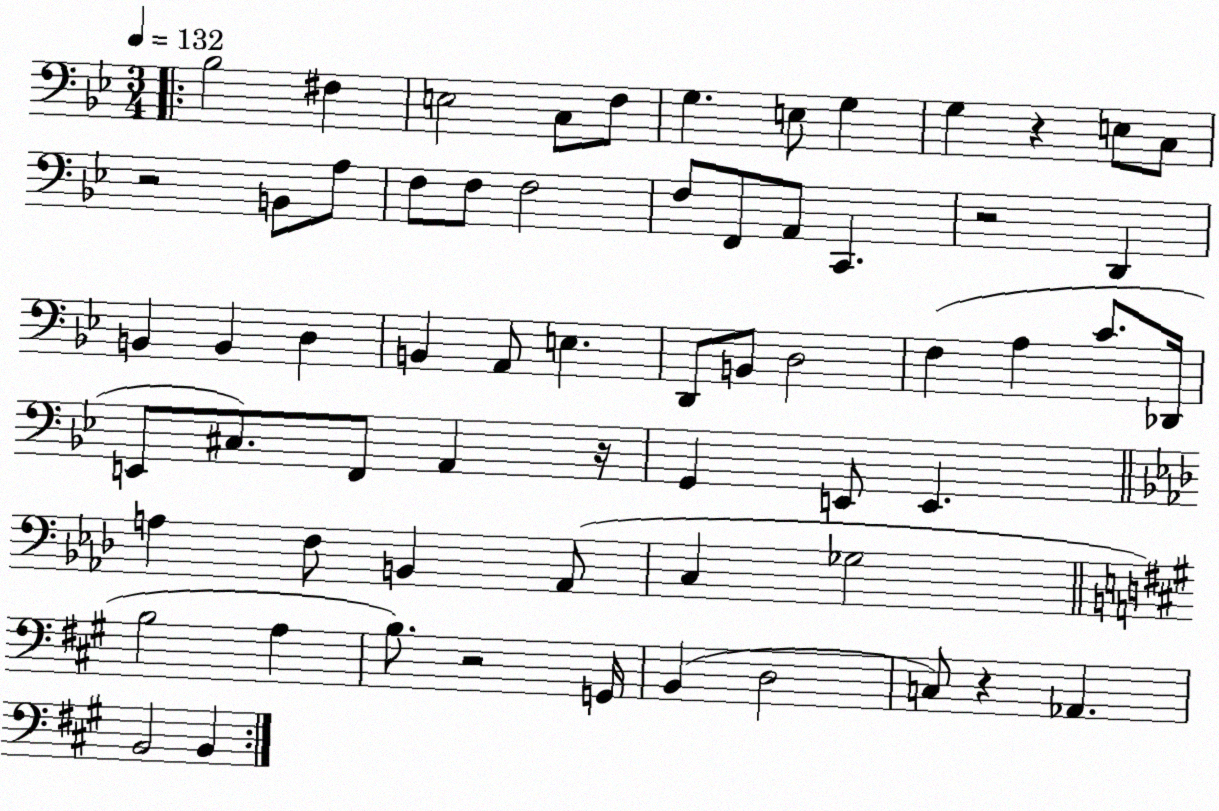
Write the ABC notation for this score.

X:1
T:
M:3/4
L:1/8
Q:1/4=132
K:Bb clef=bass
|: B,4 ^F,2 | =E,4 C, F, | G,3 =E, G,2 | G,2 z2 =E, C, |
z4 =B,, A, | F, F, F,4 | F, F,, A,, C,,3 | z4 D,,2 |
=B,,2 =B,,2 D,2 | =B,,2 A,, =E,3 | D,, =B,, D,4 | (F,2 A,2 C3/2 _D,,/2 |
=E,, ^C,3/2) F,, A,,2 z/2 | G,,2 =E,, =E,,3 ||
K:Ab clef=bass
=A,2 F, =B,,2 (_A,, | C,2 _G,4 ||
K:A clef=bass
B,4 A,2 | B,3/2) z4 =G,,/2 | (B,,2 D,4 | =C,) z2 _A,,3 |
B,,4 B,,2 :|